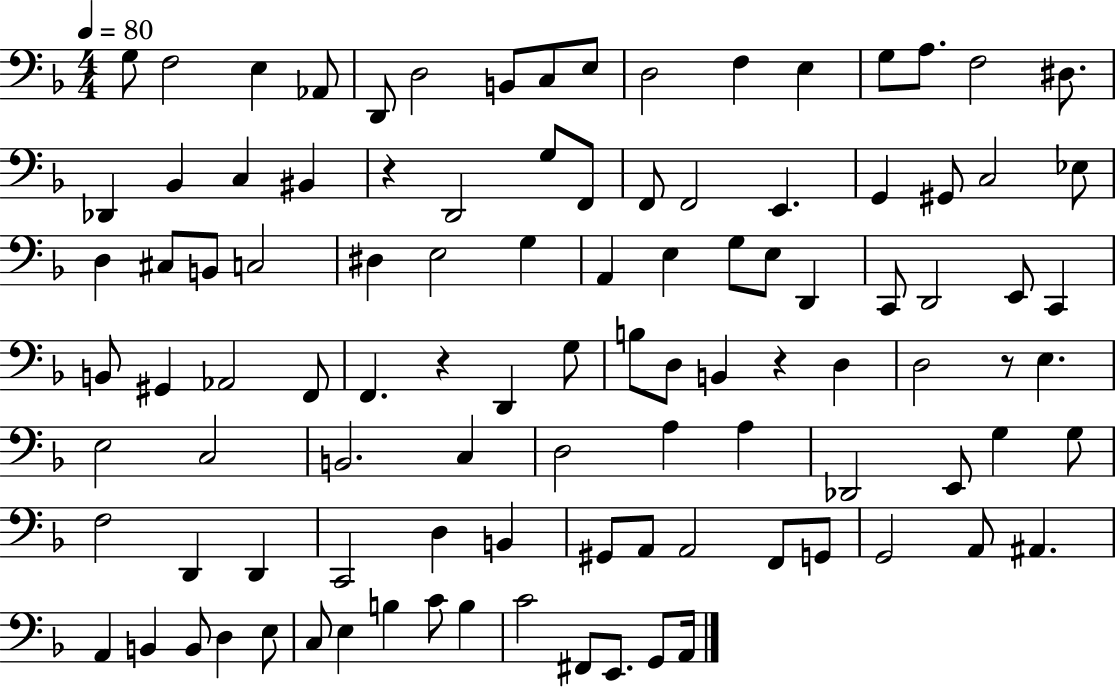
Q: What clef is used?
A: bass